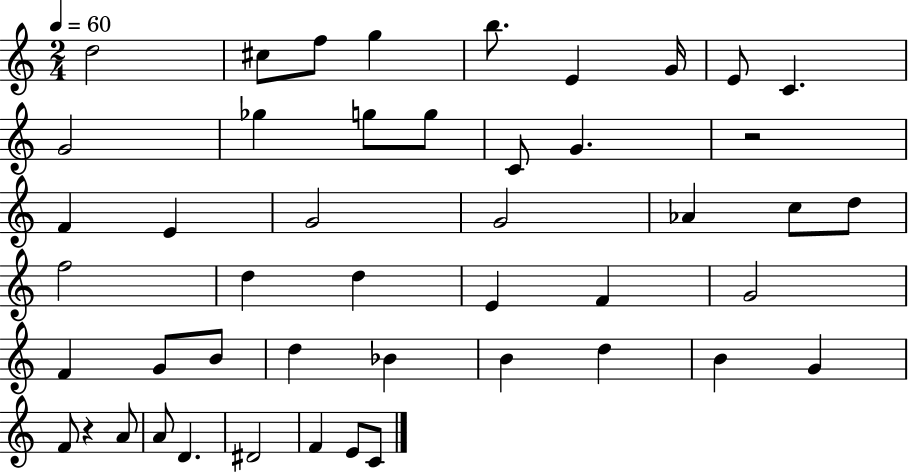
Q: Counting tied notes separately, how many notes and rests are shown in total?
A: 47